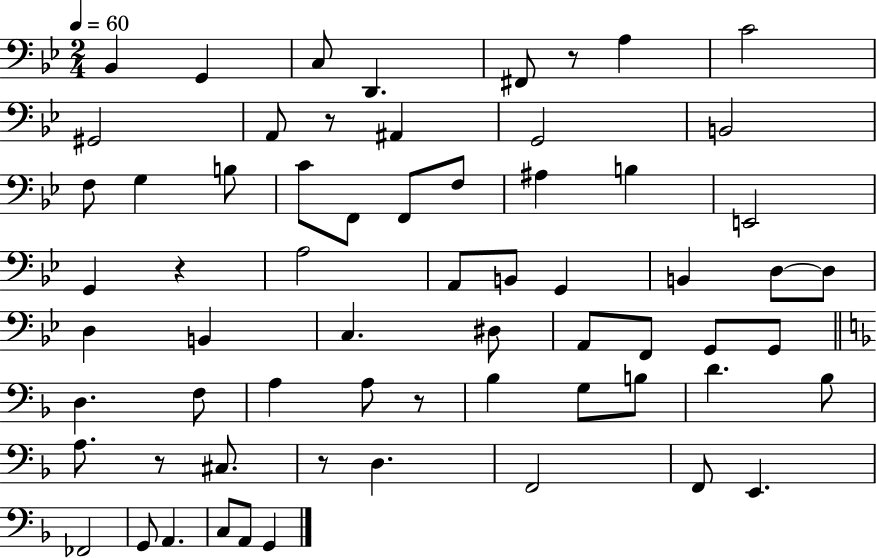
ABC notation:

X:1
T:
M:2/4
L:1/8
Q:1/4=60
K:Bb clef=bass
B,,2 G,,2 | C, D,,3 | ^F,, z A,2 | C4 |
^G,,4 | A,, z ^A,,2 | G,,4 | =B,,4 |
F, G,2 =B, | C F,, F,, F, | ^A,2 =B,2 | =E,,4 |
G,,2 z2 | A,4 | A,, =B,, G,,2 | =B,,2 D,- D, |
D,2 =B,,2 | C,3 ^D, | A,, F,, G,, G,, ||
K:Dm clef=bass
D,3 F, | A,2 A, z | B,2 G, =B, | D3 B, |
A,3/2 z ^C,3/2 | z D,3 | F,,4 | F,, E,,3 |
_F,,4 | G,, A,,3 | C, A,, G,,2 |]